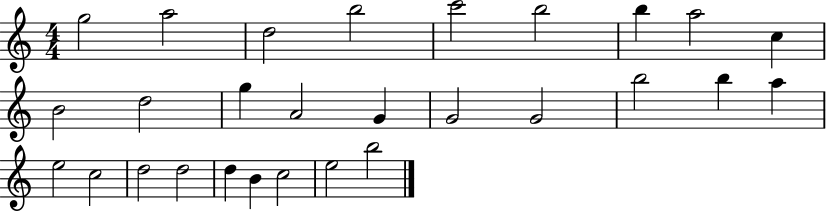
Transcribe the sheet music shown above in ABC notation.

X:1
T:
M:4/4
L:1/8
K:C
g4 a4 | d4 b4 | c'4 b4 | b2 a4 c2 |
B4 d4 | g2 A4 G2 | G4 G4 | b4 b2 a2 |
e4 c4 | d4 d4 | d2 B2 c4 | e4 b4 |]